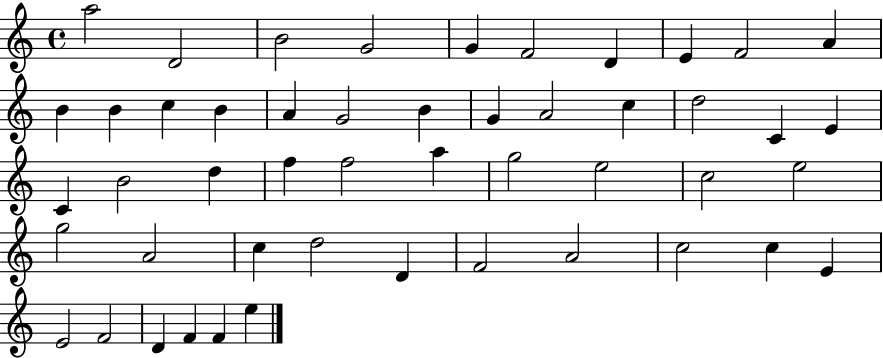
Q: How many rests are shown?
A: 0